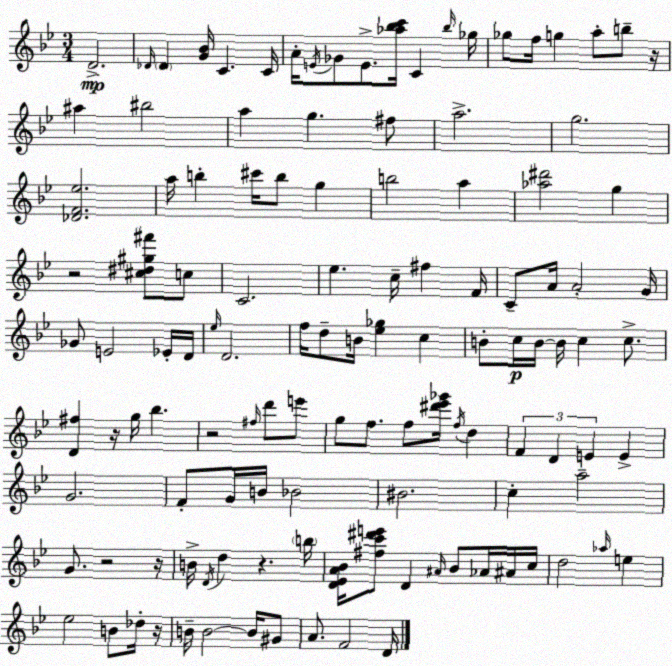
X:1
T:
M:3/4
L:1/8
K:Gm
!mp!!accent!D6 | {_D/2} _D2 [GB]/2 C3 C/2 | .A/2 {/=E/2} _G !accent!=E3/2 [_abc']/2 C2 {b/2} _g/2 | _g f/2 =g2 .a !tenuto!=b z/2 |
^a2 ^b4 | a2 g3 ^f | !accent!a6 | g6 |
[_DFe]6 | a/2 .=b2 ^c'/2 =b g2 | =b4 a2 | [_a^d']4 g2 |
z4 [^c^d^g^f'] =c | C6 | e3 !tenuto!c/2 ^f2 =F/2 | !tenuto!C A/2 .A4 G/2 |
_G =E4 ._E/2 D/2 | {e/2} D6 | f/2 !tenuto!d =B/2 [e_g]2 c2 | .=B !p!c/2 =B/2- =B/2 c2 !accent!c3/2 |
[D^f]2 z/2 g/2 b3 | z4 {^f/2} d' =e' | g f3/2 f [^d'e'_g']/2 {/f/2} =d2 | (3F2 D2 =E2 !accent!=E2 |
G6 | .F G/2 =B/2 _B4 | ^B6 | .c2 !tenuto!a4 |
G3/2 z4 z/2 | !accent!=B/2 {/D/2} d2 z3 =b/2 | [DEAB]/2 [^fc'^d'=e'] =D2 {^A/2} B _A/2 ^A/2 c/2 | d4 {_a/2} =e2 |
e4 =B ._d/2 z/2 | !tenuto!=B/2 =B4- =B/2 ^G | A3/2 F4 D/2 |]